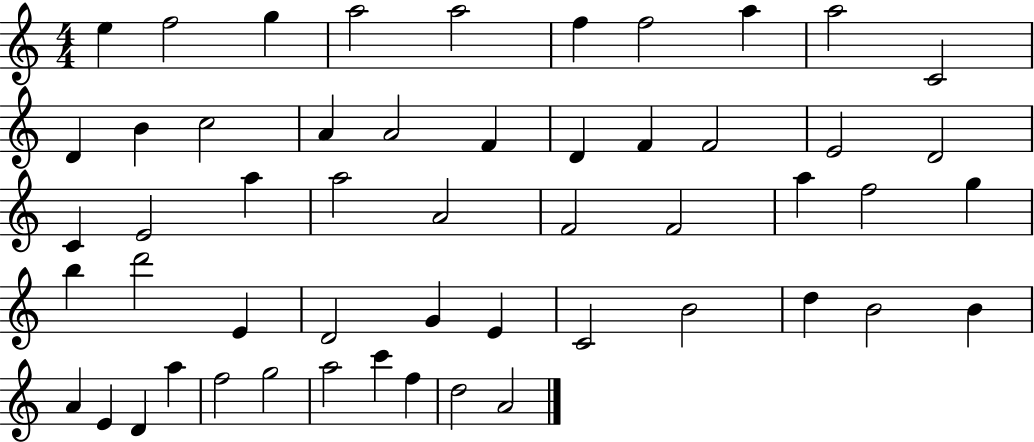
X:1
T:
M:4/4
L:1/8
K:C
e2 f4 g2 | a4 a4 | f2 f4 a2 | a4 C4 |
D2 B2 c4 | A2 A4 F2 | D2 F2 F4 | E4 D4 |
C2 E4 a2 | a4 A4 | F4 F4 | a2 f4 g2 |
b2 d'4 E2 | D4 G2 E2 | C4 B4 | d2 B4 B2 |
A2 E2 D2 a2 | f4 g4 | a4 c'2 f2 | d4 A4 |]